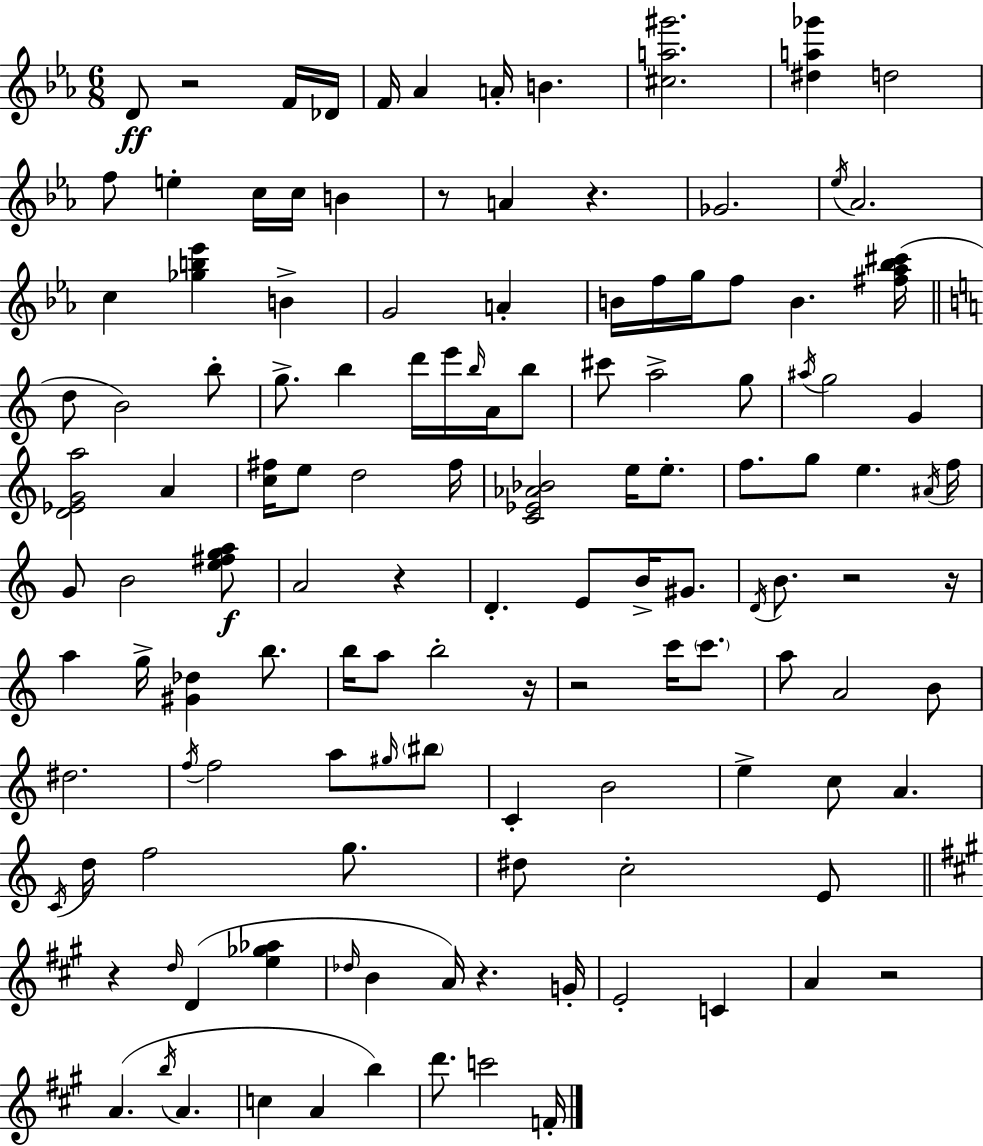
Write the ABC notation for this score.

X:1
T:
M:6/8
L:1/8
K:Cm
!ff!D z4 F/2 _D/2 | F/2 A2 .=A/2 =B3 | [^c=a^g']6 | [^d=a_g']2 =d4 |
f .=e2 c/2 c/2 =B2 | z =A2 z3 | _G6 | {/e/2} A6 |
c2 [_g=be']2 !accent!=B2 | G4 .=A2 | =B/2 f/2 g/2 f =B3 ([^fa_b^c']/2 ||
K:C
d B4) .b | !accent!g3/2 b2 d'/2 e'/2 {b/2} A/2 b | ^c' !accent!a4 g | {/^a/2} g4 G2 |
[D_EGa]4 A2 | [c^f]/2 e d4 ^f/2 | [C_E_A_B]4 =e/2 .=e3/2 | f3/2 g e3 {/^A/2} f/2 |
G B4 !f![e^fga] | A4 z2 | .D3 E !accent!B/2 ^G3/2 | {/D/2} B3/2 z4 z/2 |
a2 !accent!g/2 [^G_d]2 b3/2 | b/2 a .b4 z/2 | z4 c'/2 c'3/2 | a A4 B |
^d6 | {/f/2} f4 a {^g/2} ^b | .C2 B4 | !accent!e2 c A3 |
{/C/2} d/2 f4 g3/2 | ^d .c4 E ||
K:A
z2 {d/2} (D2 [e_g_a]2 | {_d/2} B2 A/2) z3 .=G/2 | .E4 =C2 | A2 z4 |
(A3 {/b/2} A3 | =c2 A2 b2) | d'3/2 =c'4 .=F/2 |]